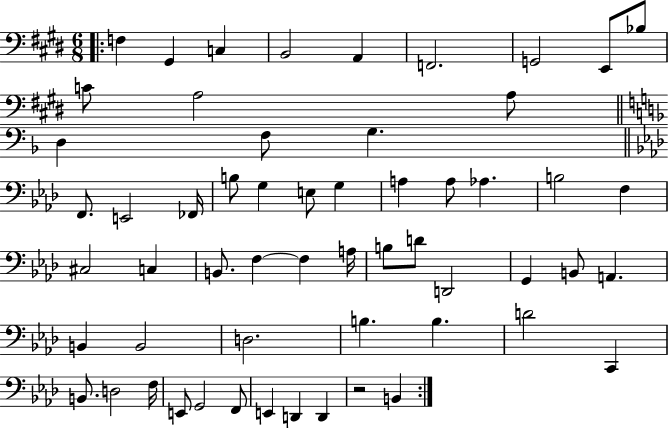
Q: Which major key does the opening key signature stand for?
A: E major